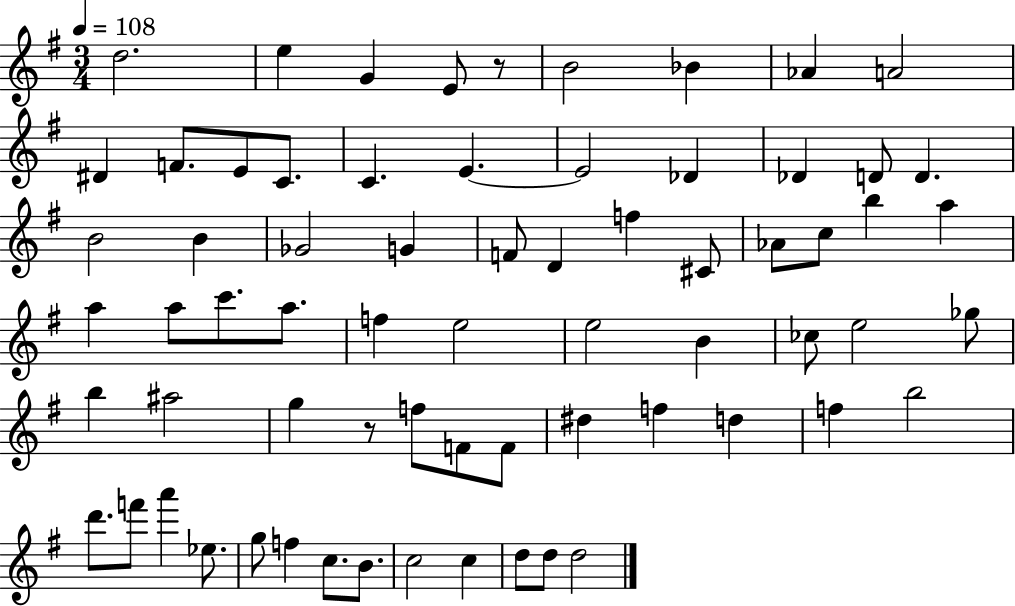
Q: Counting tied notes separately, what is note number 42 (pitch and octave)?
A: Gb5